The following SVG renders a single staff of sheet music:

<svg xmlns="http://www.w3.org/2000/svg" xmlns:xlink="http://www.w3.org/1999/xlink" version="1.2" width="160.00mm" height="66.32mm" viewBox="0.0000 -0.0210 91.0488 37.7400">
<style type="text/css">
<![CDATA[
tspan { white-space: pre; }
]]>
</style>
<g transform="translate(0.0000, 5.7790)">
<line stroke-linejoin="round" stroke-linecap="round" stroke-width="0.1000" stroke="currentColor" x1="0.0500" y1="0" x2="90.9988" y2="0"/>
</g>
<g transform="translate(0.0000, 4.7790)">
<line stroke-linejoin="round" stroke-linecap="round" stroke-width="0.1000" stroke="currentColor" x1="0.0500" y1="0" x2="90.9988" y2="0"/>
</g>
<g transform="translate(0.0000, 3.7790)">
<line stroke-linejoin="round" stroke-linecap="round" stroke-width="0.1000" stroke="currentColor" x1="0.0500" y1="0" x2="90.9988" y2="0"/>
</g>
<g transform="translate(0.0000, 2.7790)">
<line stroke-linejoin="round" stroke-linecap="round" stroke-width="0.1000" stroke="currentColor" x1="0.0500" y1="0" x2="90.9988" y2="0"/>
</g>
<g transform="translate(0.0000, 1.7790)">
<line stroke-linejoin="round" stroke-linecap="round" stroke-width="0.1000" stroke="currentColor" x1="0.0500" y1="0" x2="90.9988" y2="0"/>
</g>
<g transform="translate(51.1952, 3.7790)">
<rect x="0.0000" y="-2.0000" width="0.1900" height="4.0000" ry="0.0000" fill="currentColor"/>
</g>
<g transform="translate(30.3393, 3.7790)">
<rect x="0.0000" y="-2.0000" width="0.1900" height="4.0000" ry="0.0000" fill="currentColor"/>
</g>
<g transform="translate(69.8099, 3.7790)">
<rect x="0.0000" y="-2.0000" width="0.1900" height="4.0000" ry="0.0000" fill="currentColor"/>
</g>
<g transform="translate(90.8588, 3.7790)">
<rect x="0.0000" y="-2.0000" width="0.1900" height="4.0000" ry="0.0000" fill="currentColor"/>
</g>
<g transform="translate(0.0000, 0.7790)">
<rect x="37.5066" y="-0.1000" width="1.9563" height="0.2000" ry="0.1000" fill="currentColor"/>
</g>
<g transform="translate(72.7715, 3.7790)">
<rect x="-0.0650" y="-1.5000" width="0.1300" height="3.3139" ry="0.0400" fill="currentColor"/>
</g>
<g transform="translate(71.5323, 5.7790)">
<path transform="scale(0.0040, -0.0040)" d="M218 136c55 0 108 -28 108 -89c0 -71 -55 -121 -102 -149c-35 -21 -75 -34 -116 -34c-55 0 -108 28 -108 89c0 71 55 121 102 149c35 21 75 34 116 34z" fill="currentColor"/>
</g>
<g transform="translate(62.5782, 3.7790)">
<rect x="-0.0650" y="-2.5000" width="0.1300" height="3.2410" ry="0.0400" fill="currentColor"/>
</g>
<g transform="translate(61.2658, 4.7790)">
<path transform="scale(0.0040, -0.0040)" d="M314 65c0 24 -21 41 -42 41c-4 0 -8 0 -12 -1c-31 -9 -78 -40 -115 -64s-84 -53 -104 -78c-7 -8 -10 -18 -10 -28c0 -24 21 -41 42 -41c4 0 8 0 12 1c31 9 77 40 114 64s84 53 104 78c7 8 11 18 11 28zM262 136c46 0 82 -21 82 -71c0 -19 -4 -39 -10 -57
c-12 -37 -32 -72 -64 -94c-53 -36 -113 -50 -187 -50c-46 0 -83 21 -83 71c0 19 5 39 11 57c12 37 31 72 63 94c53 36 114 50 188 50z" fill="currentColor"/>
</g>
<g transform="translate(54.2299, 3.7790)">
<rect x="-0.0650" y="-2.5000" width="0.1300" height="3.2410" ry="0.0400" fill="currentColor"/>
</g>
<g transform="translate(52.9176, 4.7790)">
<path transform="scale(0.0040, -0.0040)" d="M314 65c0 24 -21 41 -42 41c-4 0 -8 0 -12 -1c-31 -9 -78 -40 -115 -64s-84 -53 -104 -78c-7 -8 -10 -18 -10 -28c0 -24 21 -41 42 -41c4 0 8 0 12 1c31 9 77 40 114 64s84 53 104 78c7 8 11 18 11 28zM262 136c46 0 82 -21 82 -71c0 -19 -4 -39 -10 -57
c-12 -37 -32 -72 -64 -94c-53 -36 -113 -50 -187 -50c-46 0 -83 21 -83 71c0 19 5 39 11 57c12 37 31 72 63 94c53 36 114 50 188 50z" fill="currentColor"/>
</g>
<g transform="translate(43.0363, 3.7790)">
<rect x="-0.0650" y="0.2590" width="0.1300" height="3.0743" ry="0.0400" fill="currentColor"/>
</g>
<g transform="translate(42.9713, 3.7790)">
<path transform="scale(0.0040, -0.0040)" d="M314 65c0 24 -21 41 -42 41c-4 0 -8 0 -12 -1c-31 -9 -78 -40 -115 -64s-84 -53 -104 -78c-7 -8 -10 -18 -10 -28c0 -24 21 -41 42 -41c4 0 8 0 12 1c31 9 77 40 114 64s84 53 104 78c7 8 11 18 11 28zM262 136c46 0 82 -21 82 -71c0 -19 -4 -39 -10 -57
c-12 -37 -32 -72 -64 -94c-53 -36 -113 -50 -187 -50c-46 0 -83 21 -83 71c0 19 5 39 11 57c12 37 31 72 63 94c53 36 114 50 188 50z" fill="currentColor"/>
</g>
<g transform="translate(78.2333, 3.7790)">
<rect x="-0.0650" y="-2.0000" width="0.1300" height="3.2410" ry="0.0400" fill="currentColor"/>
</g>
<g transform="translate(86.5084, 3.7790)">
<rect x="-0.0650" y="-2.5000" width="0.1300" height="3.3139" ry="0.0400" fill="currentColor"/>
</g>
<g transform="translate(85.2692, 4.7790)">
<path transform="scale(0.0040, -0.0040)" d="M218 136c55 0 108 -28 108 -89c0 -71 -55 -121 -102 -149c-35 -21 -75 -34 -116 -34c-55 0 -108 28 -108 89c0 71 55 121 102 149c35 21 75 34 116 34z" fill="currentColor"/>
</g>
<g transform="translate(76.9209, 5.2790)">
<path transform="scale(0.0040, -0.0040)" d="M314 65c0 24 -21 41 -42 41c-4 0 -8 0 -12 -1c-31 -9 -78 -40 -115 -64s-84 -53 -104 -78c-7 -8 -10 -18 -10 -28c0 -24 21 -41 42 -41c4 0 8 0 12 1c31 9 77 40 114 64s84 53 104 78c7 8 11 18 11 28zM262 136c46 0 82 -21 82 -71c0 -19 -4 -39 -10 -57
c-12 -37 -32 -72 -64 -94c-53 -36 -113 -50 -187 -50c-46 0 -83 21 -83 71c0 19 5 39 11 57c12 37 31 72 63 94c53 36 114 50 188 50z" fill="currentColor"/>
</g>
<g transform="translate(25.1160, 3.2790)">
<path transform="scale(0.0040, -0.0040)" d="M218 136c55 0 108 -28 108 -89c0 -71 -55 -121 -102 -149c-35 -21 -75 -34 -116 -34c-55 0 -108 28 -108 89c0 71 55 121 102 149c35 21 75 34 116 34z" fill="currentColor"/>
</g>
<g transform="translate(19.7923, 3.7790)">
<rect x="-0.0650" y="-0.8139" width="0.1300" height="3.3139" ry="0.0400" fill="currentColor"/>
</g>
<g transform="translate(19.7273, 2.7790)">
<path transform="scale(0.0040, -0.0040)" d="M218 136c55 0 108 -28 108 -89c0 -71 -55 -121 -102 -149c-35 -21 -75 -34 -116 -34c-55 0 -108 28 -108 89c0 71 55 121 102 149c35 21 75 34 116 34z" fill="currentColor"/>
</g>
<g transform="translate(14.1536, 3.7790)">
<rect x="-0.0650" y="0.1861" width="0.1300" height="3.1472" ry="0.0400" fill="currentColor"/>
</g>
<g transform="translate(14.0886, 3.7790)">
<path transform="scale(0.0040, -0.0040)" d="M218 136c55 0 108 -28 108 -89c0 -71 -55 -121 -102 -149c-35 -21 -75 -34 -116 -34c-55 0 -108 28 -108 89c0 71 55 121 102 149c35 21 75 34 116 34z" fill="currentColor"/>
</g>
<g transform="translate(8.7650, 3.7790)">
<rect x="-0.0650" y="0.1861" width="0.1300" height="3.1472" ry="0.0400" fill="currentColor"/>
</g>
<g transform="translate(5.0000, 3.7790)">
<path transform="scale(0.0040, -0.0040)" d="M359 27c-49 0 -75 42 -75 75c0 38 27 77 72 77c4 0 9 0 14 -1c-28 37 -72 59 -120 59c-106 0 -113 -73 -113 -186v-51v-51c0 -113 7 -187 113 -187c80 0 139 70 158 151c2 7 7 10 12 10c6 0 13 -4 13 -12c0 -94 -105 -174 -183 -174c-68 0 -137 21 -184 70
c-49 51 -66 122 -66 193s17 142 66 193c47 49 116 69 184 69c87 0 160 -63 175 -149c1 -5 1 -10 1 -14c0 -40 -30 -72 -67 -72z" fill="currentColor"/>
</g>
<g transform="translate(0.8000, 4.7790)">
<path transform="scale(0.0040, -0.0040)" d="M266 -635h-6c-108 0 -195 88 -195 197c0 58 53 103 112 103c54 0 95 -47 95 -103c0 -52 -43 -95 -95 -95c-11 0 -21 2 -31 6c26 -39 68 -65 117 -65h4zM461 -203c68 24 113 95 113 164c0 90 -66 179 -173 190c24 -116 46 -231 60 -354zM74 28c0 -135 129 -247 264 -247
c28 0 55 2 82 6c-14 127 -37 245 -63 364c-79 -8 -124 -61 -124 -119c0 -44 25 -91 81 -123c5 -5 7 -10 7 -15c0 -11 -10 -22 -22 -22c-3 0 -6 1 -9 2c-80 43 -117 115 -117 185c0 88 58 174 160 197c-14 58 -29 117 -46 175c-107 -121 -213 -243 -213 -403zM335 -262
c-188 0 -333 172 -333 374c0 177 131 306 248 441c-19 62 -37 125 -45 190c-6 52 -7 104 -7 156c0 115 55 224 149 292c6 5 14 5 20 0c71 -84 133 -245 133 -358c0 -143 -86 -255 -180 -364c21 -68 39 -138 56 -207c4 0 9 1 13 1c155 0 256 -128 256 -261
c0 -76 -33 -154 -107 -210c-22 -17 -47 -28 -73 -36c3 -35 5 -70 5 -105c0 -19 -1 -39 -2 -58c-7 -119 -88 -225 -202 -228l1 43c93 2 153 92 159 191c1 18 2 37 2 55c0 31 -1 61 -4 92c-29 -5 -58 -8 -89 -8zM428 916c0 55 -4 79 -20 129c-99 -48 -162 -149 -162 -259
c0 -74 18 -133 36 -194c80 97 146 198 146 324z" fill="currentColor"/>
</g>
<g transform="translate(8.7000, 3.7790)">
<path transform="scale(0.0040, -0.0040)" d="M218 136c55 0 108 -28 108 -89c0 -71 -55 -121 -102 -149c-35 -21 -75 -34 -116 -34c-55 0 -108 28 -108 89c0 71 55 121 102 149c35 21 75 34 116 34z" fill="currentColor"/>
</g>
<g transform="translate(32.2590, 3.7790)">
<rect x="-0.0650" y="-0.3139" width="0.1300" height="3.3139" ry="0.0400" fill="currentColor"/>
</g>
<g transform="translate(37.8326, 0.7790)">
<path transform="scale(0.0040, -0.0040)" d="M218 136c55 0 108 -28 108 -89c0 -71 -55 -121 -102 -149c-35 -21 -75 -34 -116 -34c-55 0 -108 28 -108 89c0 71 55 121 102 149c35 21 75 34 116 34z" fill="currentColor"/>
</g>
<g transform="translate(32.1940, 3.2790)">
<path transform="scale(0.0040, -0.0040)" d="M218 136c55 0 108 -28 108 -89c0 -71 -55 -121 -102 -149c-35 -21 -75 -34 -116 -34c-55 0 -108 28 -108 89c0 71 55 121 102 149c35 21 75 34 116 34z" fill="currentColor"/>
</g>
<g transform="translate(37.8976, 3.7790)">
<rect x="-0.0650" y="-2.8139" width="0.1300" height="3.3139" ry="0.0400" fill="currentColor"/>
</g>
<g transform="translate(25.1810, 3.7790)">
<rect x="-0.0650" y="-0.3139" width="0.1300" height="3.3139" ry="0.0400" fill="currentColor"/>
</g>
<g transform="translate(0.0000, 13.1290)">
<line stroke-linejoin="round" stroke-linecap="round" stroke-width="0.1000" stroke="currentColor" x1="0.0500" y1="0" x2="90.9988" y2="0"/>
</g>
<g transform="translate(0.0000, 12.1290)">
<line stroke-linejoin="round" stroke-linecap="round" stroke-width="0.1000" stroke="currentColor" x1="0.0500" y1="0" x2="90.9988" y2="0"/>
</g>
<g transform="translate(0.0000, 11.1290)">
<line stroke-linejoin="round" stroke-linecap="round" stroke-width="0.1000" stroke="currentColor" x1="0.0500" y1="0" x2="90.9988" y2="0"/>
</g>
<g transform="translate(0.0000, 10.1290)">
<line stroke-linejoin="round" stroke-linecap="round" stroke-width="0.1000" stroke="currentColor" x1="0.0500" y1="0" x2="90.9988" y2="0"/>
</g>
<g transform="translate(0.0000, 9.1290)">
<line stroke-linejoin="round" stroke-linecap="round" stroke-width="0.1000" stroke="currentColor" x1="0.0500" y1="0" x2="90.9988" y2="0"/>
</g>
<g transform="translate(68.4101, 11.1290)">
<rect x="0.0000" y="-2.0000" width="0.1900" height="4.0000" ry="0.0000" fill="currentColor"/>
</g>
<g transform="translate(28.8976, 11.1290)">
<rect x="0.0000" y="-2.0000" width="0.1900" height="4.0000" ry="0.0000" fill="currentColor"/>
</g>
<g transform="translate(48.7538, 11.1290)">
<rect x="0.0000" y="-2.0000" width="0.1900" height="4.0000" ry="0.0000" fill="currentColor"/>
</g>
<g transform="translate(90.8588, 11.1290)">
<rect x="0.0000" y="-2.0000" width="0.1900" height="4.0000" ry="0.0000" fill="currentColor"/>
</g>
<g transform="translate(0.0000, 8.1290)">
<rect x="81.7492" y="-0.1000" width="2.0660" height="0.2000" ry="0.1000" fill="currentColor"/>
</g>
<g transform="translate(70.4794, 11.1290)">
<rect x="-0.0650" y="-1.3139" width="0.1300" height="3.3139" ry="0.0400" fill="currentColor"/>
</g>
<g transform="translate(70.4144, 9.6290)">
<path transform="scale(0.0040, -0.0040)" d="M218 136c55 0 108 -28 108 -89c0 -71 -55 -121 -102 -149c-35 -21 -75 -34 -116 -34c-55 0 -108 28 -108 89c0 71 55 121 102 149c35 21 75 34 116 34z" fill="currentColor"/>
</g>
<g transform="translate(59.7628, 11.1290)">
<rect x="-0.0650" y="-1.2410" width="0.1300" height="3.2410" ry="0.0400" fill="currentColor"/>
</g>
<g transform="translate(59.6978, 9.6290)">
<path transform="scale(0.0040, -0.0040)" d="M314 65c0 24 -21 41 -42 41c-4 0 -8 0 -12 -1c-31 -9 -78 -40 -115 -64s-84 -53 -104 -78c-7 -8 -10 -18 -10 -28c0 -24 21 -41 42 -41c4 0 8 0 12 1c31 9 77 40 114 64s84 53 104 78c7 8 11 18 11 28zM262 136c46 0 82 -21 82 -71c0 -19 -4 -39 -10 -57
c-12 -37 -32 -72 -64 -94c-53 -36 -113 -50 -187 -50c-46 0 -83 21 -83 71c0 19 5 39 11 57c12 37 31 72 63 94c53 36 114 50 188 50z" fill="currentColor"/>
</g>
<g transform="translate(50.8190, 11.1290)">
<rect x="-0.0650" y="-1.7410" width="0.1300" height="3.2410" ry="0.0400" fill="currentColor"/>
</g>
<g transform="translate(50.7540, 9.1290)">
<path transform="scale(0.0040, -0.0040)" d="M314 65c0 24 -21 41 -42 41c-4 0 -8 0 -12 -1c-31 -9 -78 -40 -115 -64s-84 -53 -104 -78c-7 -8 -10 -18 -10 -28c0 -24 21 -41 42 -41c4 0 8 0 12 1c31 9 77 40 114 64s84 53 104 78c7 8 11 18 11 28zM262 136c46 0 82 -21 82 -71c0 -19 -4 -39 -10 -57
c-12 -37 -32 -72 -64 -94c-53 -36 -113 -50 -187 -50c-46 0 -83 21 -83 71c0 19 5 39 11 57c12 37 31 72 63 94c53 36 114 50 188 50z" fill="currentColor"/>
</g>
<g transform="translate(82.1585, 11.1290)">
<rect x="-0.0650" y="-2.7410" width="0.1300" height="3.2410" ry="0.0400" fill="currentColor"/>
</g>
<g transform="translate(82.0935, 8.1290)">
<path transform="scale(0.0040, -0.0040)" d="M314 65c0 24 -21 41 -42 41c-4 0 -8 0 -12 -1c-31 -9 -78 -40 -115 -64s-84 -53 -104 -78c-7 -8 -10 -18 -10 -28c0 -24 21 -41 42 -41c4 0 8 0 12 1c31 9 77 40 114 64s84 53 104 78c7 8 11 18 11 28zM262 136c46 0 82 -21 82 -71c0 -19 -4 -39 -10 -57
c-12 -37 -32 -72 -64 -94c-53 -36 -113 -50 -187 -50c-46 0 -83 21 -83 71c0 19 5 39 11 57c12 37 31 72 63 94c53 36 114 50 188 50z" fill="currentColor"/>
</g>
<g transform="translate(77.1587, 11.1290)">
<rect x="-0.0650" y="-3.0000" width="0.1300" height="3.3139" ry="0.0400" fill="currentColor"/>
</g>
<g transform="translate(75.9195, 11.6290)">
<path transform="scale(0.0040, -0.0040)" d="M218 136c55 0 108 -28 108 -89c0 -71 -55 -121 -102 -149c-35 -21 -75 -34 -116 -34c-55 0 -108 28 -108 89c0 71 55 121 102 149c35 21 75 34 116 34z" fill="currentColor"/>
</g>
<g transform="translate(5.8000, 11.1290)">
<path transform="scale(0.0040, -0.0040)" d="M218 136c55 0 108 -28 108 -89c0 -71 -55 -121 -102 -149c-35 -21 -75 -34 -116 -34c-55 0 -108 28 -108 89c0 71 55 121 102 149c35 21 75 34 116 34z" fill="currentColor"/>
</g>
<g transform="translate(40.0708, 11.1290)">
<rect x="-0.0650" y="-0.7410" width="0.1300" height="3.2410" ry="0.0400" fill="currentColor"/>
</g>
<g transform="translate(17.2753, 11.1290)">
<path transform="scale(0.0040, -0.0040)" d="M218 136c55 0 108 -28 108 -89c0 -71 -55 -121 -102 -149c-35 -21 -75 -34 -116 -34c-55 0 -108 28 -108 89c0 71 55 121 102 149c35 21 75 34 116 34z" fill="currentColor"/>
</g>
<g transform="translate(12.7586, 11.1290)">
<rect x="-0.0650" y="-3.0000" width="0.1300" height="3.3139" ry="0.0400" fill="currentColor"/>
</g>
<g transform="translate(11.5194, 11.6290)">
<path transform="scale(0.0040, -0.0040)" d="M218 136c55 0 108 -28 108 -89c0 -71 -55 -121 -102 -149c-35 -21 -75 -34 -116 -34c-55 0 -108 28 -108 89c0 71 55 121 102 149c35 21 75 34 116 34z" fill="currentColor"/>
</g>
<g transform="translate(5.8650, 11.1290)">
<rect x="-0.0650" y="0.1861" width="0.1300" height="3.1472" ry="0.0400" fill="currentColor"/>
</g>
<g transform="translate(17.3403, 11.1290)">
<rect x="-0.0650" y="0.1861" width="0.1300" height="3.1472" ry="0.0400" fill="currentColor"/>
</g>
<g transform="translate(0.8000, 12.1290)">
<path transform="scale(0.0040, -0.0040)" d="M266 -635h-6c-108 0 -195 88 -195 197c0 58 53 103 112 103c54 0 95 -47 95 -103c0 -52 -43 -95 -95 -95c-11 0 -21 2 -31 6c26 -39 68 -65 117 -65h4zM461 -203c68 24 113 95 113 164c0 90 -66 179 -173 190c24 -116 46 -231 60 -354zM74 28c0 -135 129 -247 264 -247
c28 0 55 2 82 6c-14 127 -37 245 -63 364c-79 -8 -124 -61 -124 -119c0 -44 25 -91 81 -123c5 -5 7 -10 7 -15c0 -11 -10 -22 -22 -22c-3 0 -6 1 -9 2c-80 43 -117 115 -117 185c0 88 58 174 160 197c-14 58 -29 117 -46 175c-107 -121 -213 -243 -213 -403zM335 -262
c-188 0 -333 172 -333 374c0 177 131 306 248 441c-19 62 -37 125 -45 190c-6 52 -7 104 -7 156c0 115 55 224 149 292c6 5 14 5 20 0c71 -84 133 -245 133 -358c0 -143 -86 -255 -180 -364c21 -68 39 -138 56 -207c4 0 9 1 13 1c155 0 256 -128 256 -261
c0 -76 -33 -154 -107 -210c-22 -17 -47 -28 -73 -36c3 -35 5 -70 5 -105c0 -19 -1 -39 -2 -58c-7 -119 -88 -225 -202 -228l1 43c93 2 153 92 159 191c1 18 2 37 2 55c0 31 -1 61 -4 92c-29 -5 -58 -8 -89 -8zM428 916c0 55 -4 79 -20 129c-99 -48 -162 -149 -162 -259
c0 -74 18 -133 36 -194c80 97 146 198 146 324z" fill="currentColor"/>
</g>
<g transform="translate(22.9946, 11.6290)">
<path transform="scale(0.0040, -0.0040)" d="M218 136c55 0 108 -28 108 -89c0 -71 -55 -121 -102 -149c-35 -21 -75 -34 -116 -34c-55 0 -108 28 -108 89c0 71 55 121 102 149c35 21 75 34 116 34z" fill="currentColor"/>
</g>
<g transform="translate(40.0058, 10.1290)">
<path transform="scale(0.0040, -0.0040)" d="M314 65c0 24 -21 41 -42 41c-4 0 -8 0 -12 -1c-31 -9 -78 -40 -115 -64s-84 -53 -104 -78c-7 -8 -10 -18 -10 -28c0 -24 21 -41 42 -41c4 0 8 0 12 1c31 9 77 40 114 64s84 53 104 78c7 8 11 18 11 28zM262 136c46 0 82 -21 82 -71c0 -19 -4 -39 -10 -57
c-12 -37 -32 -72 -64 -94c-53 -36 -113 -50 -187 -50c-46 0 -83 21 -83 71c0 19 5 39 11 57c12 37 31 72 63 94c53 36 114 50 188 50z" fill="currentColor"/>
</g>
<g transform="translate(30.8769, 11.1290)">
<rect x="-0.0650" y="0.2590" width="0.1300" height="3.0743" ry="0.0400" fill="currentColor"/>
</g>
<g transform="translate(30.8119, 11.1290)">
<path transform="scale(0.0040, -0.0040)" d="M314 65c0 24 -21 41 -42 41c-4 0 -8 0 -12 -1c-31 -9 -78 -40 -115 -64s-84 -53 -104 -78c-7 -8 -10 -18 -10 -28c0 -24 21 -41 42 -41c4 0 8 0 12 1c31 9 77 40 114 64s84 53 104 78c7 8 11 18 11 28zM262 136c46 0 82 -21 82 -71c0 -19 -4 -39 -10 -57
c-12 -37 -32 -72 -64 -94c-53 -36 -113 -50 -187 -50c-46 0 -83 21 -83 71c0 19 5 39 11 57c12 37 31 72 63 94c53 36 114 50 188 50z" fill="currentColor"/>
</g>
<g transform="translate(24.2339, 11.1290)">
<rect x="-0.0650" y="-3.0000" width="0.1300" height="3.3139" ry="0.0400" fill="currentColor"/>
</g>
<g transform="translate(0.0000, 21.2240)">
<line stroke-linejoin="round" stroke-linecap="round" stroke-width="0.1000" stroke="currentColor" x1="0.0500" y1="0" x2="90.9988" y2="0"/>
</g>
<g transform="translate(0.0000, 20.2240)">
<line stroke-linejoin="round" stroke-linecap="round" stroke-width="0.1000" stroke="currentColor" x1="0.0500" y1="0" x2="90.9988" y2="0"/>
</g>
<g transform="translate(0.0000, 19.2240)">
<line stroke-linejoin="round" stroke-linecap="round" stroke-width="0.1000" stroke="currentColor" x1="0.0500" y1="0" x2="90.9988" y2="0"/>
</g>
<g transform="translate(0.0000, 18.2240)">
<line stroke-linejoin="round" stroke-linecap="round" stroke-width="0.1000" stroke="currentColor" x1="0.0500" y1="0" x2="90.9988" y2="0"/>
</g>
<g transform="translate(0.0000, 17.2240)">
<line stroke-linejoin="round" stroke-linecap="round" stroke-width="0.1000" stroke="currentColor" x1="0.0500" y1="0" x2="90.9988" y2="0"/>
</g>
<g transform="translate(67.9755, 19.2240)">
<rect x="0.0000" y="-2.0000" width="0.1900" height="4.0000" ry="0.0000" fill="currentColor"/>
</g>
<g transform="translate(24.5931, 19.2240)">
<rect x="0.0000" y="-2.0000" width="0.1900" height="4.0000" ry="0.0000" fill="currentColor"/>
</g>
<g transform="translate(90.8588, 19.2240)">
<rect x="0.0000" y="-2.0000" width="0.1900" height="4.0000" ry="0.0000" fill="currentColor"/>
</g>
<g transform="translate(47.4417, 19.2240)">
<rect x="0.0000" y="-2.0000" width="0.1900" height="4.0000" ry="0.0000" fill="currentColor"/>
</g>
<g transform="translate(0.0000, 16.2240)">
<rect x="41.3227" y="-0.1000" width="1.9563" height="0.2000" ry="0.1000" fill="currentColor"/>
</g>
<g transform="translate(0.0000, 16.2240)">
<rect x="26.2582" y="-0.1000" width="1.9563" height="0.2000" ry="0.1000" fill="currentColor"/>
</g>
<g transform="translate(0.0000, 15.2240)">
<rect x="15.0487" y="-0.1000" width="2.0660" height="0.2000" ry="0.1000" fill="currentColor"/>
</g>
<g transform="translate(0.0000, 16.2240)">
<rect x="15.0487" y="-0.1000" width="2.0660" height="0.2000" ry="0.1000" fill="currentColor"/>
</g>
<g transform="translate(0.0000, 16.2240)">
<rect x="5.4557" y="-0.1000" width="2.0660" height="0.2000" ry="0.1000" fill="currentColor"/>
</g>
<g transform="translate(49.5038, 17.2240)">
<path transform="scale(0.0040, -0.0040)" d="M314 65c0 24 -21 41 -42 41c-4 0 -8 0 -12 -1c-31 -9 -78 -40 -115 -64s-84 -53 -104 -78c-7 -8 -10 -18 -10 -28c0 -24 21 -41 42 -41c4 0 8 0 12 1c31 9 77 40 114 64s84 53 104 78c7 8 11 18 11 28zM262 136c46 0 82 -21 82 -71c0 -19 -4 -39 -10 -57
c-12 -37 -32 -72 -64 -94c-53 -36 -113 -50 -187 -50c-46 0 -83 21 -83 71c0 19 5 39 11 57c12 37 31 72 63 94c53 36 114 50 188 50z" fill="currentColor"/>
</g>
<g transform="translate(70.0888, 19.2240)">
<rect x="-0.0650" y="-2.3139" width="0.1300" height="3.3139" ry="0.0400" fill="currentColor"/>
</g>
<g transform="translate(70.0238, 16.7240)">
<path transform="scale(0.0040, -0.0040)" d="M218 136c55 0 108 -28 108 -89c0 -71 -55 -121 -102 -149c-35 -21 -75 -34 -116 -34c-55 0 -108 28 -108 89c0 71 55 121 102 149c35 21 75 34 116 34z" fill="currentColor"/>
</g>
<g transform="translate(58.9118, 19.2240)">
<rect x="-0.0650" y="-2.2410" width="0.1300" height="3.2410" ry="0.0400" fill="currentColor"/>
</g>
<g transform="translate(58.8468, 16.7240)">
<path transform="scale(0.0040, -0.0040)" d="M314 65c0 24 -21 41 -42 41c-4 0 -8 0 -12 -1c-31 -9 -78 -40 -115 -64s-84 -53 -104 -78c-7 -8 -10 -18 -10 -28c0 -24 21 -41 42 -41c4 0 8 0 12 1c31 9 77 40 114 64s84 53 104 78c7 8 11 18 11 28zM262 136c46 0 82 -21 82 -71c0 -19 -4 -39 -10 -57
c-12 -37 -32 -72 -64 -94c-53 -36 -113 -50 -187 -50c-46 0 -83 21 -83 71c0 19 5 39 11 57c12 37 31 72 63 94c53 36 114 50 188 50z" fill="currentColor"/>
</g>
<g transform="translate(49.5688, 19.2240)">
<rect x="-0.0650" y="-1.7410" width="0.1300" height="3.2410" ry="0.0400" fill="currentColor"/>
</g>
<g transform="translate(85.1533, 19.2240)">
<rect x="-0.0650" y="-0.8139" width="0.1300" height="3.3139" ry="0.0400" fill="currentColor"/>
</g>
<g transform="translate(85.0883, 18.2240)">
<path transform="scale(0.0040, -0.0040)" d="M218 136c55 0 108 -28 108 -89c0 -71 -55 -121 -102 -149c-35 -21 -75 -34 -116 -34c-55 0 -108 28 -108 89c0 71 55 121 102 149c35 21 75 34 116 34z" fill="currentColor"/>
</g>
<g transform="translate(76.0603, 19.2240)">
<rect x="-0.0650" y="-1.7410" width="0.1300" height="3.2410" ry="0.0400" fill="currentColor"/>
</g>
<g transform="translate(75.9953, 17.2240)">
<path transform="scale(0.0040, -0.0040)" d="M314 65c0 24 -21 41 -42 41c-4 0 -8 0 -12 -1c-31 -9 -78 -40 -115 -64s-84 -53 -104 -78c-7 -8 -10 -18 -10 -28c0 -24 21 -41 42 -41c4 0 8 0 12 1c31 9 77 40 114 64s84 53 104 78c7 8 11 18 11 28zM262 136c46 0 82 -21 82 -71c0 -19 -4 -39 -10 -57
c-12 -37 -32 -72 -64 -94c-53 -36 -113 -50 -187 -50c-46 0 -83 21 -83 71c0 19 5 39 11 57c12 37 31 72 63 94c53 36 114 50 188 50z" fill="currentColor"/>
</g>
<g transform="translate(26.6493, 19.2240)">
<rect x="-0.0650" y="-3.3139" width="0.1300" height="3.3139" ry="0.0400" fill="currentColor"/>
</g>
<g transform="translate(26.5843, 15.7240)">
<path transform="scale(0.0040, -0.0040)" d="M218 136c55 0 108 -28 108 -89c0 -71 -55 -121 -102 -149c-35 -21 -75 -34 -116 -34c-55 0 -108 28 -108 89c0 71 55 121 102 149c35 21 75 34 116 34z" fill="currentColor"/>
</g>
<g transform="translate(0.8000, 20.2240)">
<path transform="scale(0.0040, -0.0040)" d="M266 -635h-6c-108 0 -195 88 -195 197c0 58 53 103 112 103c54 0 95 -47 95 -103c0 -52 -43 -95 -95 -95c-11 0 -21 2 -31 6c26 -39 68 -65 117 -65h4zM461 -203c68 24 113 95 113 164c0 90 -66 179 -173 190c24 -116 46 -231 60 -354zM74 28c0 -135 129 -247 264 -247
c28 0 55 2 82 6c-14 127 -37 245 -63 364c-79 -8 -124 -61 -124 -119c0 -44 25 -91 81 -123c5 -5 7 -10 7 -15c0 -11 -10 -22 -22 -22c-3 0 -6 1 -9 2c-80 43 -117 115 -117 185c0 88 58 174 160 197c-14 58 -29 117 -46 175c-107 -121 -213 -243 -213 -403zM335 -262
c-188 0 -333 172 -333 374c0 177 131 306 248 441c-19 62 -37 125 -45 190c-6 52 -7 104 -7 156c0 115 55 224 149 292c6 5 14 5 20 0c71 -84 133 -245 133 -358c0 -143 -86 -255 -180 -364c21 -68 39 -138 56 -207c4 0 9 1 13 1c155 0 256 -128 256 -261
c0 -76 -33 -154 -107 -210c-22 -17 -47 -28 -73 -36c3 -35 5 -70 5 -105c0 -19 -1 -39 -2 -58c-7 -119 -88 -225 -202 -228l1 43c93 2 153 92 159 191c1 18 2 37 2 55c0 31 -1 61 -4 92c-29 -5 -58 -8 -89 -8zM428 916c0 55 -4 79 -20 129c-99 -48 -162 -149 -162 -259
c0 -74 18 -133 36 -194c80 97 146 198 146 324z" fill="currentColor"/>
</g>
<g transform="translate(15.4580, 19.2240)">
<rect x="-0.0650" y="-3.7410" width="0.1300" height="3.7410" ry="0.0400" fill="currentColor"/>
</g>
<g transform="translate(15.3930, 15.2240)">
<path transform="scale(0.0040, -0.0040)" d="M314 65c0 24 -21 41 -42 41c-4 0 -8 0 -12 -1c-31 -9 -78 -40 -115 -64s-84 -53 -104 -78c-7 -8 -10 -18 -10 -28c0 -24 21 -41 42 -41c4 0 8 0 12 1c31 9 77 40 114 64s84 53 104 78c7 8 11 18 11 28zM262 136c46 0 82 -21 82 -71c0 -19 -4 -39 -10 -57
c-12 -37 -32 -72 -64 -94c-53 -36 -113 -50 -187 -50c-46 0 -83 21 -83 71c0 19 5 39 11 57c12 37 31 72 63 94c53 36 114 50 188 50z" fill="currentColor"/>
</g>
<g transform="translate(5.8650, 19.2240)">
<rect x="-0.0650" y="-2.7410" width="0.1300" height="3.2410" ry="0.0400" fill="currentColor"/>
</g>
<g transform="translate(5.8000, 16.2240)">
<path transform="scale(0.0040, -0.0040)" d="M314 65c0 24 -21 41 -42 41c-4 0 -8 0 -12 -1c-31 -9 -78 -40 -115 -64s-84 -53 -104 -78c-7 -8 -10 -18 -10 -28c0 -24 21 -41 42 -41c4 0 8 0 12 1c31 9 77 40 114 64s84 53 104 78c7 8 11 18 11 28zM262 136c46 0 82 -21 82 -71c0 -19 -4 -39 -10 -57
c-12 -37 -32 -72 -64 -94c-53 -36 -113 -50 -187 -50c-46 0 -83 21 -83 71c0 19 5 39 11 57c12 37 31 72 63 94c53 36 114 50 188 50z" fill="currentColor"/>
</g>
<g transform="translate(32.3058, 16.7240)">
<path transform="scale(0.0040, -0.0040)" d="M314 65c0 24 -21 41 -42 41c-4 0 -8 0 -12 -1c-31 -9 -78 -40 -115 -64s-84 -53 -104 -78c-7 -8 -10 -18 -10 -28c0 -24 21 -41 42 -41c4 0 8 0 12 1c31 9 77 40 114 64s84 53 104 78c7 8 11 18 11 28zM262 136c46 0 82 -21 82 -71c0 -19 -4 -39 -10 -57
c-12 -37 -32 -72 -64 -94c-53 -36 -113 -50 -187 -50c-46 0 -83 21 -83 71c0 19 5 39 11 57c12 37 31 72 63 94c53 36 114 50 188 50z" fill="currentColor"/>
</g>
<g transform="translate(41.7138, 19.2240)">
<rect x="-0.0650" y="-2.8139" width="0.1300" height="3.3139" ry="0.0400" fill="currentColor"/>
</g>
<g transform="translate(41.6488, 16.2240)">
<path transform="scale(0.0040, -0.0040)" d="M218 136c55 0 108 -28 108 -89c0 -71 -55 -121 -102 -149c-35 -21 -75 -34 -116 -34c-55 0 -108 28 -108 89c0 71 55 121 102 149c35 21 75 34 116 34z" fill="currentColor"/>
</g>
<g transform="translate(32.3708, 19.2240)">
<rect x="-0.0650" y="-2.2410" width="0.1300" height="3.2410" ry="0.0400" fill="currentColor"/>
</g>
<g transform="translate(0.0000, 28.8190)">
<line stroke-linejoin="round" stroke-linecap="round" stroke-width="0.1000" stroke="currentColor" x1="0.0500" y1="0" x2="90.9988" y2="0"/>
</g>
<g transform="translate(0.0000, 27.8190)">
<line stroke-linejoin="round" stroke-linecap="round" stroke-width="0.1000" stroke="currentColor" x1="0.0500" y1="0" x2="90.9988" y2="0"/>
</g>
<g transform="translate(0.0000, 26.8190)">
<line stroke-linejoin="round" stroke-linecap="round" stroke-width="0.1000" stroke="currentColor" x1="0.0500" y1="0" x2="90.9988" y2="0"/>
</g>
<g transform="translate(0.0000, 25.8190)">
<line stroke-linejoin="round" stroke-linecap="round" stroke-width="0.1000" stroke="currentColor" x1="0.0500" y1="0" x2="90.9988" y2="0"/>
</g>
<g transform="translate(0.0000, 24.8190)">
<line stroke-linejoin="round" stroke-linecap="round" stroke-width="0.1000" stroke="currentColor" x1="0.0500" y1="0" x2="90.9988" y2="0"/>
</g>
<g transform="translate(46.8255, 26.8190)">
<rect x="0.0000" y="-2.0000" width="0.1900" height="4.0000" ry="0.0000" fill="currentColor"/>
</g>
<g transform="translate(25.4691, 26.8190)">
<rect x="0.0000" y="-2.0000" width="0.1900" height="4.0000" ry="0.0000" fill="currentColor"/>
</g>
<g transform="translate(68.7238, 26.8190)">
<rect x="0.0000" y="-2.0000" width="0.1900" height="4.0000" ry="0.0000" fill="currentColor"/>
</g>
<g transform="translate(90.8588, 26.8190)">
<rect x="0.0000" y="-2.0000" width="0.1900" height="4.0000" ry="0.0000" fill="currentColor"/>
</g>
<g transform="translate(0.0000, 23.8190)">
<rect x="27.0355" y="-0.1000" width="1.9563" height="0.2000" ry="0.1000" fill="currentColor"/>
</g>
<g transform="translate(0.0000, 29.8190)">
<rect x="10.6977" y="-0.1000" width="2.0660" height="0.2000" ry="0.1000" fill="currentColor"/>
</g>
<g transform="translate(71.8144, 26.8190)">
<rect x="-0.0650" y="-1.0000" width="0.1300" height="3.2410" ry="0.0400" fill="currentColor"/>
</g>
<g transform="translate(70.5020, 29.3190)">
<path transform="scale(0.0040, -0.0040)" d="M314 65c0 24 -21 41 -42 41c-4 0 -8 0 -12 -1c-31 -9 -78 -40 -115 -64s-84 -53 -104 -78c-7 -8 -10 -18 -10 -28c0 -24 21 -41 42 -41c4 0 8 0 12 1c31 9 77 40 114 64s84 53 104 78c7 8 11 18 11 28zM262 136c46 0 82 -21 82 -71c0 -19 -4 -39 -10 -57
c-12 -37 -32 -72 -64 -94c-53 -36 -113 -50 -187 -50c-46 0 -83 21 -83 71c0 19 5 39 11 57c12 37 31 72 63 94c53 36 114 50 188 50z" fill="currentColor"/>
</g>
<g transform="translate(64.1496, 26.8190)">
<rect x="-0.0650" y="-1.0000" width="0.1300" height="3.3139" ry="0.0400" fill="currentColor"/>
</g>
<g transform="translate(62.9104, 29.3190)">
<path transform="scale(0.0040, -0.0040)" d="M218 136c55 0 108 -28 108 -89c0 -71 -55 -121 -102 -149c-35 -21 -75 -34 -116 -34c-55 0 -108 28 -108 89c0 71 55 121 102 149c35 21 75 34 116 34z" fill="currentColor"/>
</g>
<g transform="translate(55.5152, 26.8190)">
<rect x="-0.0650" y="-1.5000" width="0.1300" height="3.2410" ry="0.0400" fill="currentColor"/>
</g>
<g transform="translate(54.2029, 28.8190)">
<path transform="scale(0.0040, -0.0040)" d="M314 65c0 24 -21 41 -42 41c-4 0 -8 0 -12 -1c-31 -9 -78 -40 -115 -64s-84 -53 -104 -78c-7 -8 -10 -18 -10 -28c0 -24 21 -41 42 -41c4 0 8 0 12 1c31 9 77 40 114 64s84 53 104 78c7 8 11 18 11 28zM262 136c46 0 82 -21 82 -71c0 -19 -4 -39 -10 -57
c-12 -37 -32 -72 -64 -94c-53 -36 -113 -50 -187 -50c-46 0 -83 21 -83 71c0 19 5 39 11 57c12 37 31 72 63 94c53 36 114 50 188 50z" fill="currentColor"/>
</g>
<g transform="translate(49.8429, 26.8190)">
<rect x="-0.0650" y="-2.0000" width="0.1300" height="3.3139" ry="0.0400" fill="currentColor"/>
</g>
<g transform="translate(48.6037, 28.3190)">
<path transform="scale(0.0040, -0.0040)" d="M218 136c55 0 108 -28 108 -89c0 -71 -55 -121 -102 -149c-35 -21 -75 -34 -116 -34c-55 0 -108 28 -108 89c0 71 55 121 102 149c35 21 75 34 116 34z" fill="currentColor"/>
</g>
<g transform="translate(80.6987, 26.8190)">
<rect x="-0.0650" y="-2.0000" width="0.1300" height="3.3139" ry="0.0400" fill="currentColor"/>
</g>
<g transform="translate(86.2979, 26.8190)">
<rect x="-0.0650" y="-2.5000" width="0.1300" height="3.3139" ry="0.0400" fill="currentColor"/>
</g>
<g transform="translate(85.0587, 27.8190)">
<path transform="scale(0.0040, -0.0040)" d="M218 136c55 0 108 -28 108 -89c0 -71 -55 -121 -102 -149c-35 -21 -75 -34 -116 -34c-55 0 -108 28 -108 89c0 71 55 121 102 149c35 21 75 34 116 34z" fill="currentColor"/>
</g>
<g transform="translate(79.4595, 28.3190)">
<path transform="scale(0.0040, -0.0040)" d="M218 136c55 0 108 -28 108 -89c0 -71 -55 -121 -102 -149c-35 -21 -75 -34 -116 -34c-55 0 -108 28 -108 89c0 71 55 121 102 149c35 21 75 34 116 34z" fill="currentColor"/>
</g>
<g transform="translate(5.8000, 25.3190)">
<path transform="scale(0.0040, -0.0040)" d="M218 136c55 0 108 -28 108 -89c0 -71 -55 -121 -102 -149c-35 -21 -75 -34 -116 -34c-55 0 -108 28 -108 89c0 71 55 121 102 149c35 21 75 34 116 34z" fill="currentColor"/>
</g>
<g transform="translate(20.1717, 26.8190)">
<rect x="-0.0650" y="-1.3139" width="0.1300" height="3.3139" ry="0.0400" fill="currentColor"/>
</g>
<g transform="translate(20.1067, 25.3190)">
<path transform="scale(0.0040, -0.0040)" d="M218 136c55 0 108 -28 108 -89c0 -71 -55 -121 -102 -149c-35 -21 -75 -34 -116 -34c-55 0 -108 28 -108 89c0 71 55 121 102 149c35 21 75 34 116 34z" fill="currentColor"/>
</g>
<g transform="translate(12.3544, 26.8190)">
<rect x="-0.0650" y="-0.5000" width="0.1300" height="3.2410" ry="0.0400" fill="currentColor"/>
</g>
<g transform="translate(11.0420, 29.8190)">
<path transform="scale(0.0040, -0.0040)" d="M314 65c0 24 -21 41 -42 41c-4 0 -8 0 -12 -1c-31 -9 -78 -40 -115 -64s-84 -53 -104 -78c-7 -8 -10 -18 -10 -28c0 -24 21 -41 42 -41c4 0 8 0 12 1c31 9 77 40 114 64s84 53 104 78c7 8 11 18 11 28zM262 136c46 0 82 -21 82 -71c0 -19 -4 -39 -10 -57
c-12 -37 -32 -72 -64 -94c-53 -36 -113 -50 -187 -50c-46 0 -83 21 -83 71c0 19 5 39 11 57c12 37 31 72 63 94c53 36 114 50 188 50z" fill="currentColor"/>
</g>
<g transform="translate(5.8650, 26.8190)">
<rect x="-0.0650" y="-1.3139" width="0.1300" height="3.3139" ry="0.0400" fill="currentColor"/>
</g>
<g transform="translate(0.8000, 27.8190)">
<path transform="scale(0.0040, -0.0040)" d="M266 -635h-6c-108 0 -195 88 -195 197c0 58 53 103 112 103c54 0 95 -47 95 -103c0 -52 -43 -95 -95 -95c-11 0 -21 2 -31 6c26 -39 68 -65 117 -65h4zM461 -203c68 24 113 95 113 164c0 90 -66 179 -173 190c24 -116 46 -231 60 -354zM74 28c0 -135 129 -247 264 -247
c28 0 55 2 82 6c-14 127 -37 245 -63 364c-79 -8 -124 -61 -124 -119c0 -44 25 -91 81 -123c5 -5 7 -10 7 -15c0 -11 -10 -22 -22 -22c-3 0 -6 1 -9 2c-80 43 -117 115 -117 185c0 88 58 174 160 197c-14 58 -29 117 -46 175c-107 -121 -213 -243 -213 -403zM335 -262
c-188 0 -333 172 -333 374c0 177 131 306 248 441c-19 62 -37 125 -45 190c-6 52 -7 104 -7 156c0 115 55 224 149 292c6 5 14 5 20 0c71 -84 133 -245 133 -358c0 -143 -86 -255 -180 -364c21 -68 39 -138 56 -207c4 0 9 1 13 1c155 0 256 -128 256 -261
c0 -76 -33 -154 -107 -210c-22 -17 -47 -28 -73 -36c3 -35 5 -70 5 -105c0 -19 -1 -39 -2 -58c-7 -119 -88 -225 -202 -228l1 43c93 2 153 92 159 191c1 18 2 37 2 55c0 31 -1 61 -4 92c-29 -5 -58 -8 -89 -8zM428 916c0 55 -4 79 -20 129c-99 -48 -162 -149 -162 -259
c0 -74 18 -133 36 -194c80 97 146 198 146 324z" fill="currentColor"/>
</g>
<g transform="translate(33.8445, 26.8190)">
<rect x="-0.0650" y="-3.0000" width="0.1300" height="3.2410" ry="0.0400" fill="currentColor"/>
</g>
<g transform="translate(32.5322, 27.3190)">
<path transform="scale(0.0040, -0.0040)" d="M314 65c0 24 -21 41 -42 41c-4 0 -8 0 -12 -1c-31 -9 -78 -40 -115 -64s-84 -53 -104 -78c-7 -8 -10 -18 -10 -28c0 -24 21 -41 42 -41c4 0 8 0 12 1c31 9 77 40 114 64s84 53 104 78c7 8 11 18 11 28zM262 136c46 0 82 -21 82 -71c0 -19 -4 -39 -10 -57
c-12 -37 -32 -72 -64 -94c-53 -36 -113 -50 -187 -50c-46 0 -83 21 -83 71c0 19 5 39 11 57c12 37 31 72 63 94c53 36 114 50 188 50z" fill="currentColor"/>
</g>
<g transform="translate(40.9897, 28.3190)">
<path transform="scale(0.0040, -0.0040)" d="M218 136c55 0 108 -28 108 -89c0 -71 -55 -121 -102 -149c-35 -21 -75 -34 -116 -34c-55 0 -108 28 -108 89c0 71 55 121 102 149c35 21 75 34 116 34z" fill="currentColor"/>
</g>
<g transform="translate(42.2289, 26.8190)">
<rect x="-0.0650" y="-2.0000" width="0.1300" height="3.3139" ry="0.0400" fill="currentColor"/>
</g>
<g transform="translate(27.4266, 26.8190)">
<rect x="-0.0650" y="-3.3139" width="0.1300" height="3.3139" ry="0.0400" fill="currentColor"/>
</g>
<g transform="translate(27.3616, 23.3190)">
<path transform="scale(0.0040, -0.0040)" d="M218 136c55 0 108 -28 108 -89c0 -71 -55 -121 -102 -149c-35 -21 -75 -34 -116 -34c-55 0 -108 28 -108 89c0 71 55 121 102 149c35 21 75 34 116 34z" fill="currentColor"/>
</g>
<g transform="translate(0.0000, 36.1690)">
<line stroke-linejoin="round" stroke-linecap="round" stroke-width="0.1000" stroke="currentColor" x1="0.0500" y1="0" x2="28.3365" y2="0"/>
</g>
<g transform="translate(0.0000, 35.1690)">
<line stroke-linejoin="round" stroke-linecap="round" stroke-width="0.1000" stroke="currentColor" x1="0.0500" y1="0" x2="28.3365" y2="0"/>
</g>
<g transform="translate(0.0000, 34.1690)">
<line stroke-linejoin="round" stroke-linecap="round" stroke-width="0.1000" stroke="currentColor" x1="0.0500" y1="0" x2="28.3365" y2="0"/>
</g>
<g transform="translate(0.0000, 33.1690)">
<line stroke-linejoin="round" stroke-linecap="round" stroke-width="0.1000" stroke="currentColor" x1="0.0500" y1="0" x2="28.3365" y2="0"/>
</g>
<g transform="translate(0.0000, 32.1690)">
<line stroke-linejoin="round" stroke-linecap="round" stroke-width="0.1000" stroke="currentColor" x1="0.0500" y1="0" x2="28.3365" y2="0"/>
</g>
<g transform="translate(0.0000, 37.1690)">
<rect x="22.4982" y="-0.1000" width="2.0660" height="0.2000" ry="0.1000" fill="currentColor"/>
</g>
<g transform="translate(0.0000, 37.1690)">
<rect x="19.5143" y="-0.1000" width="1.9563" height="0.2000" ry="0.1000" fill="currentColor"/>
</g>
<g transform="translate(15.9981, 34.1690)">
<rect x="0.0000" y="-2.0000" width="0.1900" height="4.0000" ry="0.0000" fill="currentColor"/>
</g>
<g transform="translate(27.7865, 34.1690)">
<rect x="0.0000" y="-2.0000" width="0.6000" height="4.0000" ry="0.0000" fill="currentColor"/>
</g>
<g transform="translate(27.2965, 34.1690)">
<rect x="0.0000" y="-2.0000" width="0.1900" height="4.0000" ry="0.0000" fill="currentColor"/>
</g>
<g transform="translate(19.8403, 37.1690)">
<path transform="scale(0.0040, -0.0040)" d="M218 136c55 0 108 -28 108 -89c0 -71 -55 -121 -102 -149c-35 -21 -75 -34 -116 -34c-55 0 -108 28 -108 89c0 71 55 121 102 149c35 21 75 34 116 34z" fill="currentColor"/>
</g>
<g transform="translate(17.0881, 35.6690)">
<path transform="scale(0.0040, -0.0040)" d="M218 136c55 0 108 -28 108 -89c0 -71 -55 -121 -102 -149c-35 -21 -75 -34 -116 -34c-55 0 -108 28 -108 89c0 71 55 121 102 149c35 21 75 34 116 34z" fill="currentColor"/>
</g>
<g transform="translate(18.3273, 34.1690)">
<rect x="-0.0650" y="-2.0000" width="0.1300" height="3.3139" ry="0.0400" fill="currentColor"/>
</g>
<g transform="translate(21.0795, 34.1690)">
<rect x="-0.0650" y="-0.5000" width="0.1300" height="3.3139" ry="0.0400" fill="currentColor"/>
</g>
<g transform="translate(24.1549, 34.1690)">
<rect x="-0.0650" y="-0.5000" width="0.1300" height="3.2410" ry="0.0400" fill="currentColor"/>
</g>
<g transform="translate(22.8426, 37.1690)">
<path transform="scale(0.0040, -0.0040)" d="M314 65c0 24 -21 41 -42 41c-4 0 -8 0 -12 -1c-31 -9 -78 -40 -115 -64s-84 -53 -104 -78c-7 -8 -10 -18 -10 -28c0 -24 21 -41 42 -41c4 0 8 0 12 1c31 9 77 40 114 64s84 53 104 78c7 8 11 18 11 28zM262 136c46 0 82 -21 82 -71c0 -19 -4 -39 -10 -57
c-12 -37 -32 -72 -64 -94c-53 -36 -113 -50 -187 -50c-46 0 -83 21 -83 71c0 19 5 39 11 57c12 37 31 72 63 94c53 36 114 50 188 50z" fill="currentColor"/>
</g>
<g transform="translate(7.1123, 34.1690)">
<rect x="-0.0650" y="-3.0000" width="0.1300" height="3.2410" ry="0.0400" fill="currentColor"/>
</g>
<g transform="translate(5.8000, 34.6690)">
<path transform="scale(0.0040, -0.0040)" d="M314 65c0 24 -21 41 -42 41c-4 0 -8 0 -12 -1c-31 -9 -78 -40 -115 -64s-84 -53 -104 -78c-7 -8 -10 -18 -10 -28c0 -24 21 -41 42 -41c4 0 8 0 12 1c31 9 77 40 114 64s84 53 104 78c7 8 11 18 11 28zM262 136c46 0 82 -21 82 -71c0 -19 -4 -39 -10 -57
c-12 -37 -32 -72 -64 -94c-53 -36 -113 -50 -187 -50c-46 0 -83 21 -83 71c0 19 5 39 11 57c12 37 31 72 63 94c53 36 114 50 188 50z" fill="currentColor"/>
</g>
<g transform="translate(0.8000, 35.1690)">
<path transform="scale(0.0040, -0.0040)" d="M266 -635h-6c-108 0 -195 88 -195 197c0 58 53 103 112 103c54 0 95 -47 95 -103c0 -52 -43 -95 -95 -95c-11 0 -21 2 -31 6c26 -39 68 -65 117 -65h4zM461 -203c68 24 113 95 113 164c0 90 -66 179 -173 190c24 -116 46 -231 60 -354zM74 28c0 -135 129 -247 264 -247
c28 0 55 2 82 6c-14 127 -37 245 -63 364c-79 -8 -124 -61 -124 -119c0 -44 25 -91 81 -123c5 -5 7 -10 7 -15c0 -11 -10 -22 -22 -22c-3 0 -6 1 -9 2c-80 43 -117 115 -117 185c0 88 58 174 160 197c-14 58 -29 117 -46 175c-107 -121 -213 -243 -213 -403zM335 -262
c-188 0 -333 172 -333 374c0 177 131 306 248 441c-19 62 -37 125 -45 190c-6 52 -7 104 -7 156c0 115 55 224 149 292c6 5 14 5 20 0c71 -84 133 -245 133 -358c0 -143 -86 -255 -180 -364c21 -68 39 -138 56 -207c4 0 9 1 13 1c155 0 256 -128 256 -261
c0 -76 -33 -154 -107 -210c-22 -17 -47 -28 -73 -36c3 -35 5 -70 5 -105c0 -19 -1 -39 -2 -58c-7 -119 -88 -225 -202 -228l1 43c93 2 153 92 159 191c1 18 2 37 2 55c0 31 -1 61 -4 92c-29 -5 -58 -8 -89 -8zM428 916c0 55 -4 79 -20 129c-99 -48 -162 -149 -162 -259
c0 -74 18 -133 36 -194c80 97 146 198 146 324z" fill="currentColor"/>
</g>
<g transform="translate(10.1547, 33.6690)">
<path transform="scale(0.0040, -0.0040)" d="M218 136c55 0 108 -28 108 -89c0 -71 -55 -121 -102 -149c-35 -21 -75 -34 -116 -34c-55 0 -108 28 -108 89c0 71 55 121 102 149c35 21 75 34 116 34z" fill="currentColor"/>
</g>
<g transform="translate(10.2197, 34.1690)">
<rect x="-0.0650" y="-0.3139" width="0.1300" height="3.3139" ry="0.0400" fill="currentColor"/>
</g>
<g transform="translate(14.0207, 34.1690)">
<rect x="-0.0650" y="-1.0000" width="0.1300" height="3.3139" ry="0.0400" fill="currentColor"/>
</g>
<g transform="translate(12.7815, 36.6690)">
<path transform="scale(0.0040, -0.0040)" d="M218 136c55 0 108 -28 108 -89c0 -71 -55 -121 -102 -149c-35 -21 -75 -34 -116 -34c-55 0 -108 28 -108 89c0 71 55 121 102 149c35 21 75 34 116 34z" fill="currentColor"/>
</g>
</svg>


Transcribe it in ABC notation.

X:1
T:
M:C
L:1/8
K:C
B2 B2 d2 c2 | c2 a2 B4 | G4 G4 | E2 F4 G2 |
B2 A2 B2 A2 | B4 d4 | f4 e4 | e2 A2 a4 |
a4 c'4 | b2 g4 a2 | f4 g4 | g2 f4 d2 |
e2 C4 e2 | b2 A4 F2 | F2 E4 D2 | D4 F2 G2 |
A4 c2 D2 | F2 C2 C4 |]